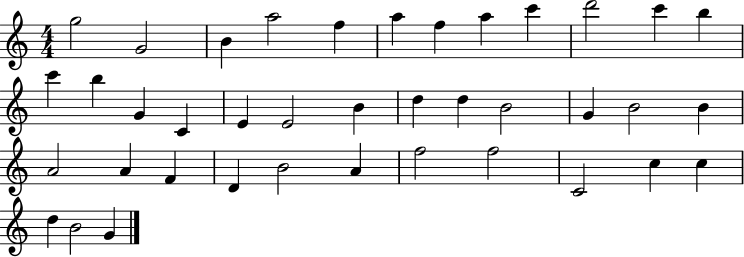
G5/h G4/h B4/q A5/h F5/q A5/q F5/q A5/q C6/q D6/h C6/q B5/q C6/q B5/q G4/q C4/q E4/q E4/h B4/q D5/q D5/q B4/h G4/q B4/h B4/q A4/h A4/q F4/q D4/q B4/h A4/q F5/h F5/h C4/h C5/q C5/q D5/q B4/h G4/q